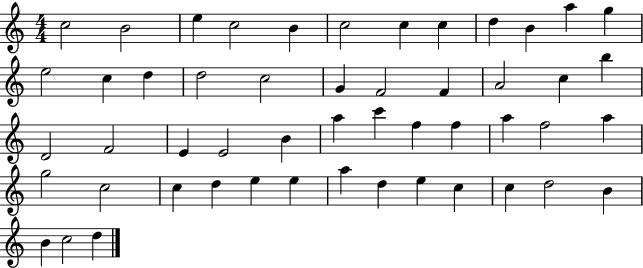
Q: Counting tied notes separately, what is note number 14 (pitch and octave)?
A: C5